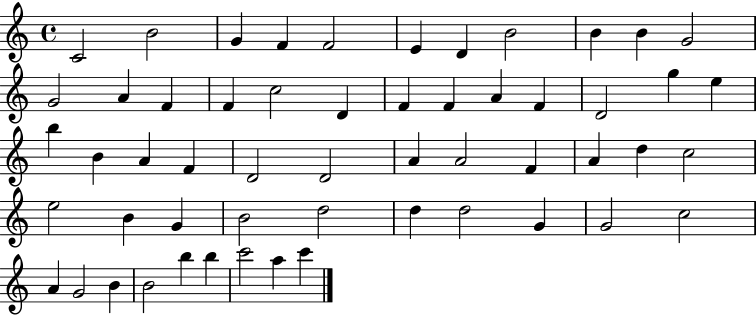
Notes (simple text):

C4/h B4/h G4/q F4/q F4/h E4/q D4/q B4/h B4/q B4/q G4/h G4/h A4/q F4/q F4/q C5/h D4/q F4/q F4/q A4/q F4/q D4/h G5/q E5/q B5/q B4/q A4/q F4/q D4/h D4/h A4/q A4/h F4/q A4/q D5/q C5/h E5/h B4/q G4/q B4/h D5/h D5/q D5/h G4/q G4/h C5/h A4/q G4/h B4/q B4/h B5/q B5/q C6/h A5/q C6/q